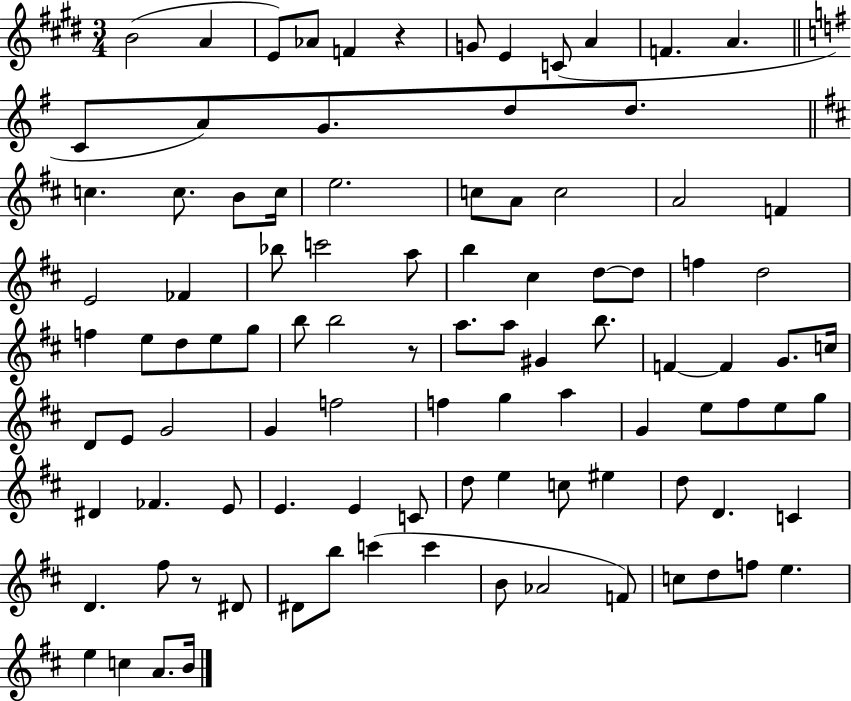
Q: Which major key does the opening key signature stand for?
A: E major